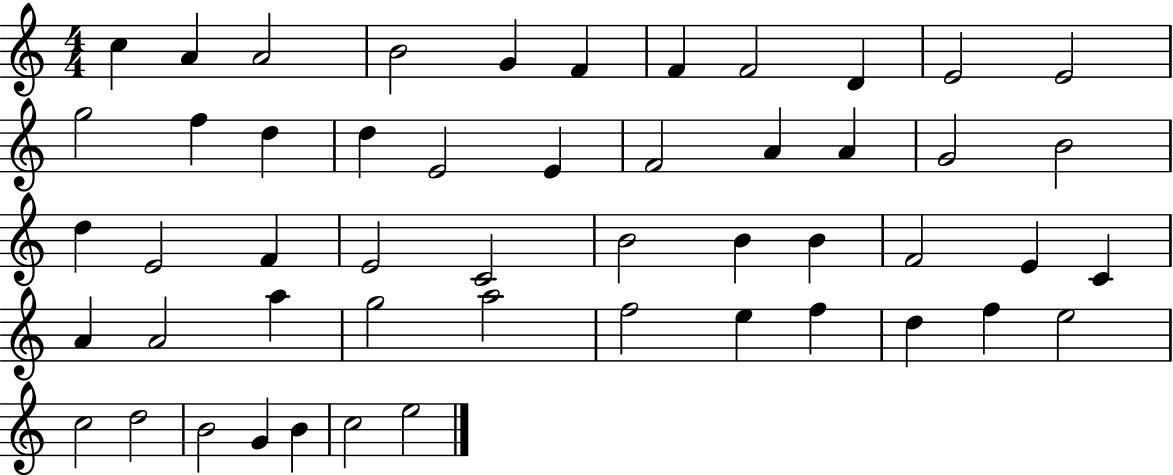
C5/q A4/q A4/h B4/h G4/q F4/q F4/q F4/h D4/q E4/h E4/h G5/h F5/q D5/q D5/q E4/h E4/q F4/h A4/q A4/q G4/h B4/h D5/q E4/h F4/q E4/h C4/h B4/h B4/q B4/q F4/h E4/q C4/q A4/q A4/h A5/q G5/h A5/h F5/h E5/q F5/q D5/q F5/q E5/h C5/h D5/h B4/h G4/q B4/q C5/h E5/h